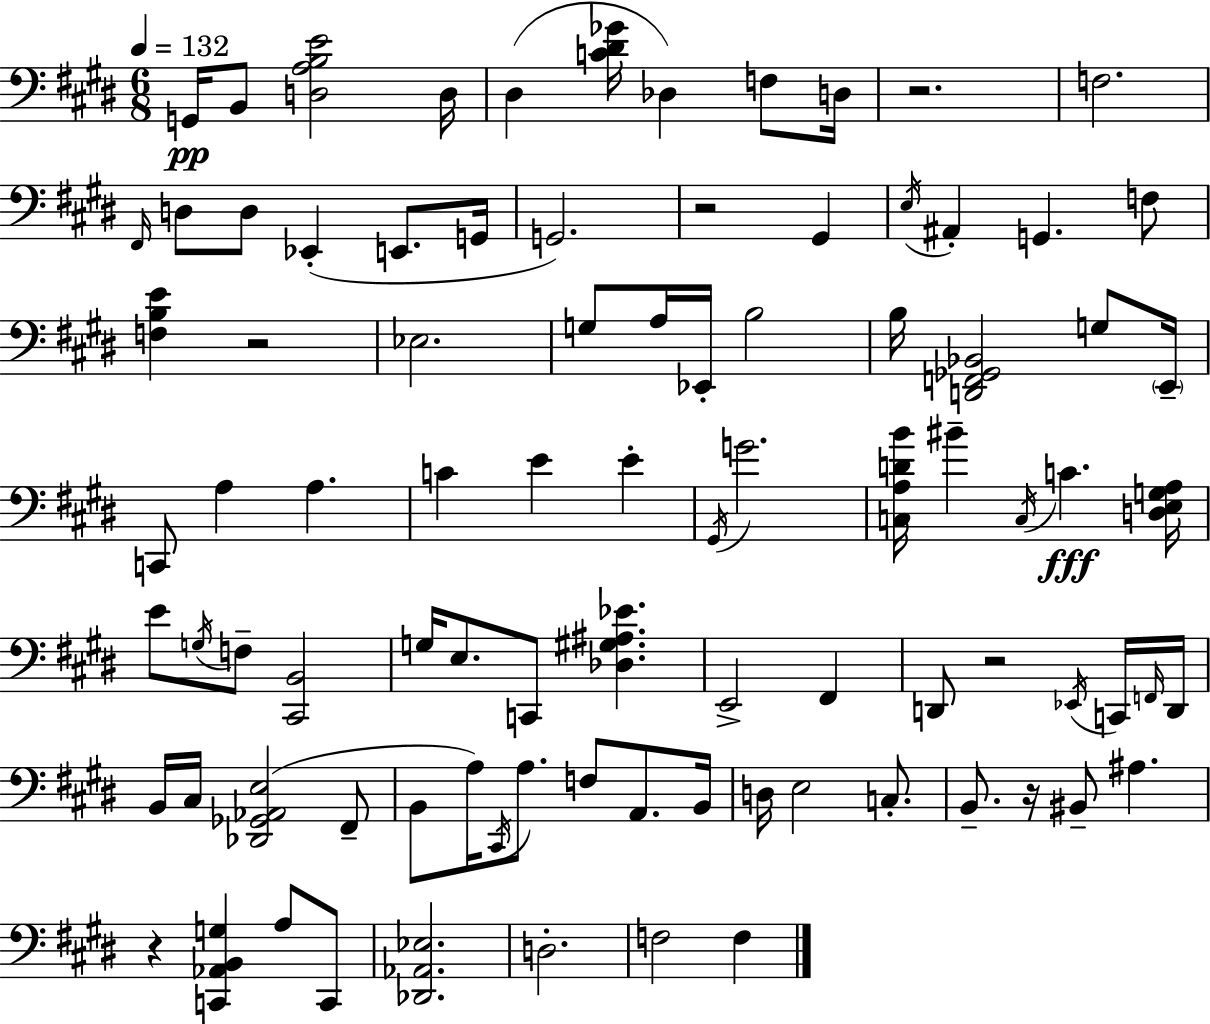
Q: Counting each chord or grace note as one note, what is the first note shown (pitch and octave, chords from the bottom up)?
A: G2